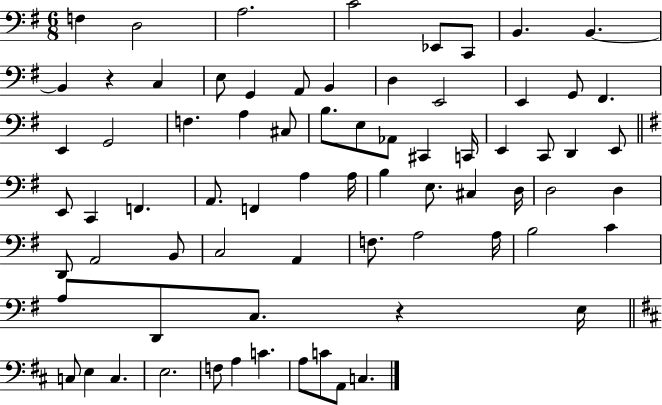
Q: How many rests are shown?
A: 2